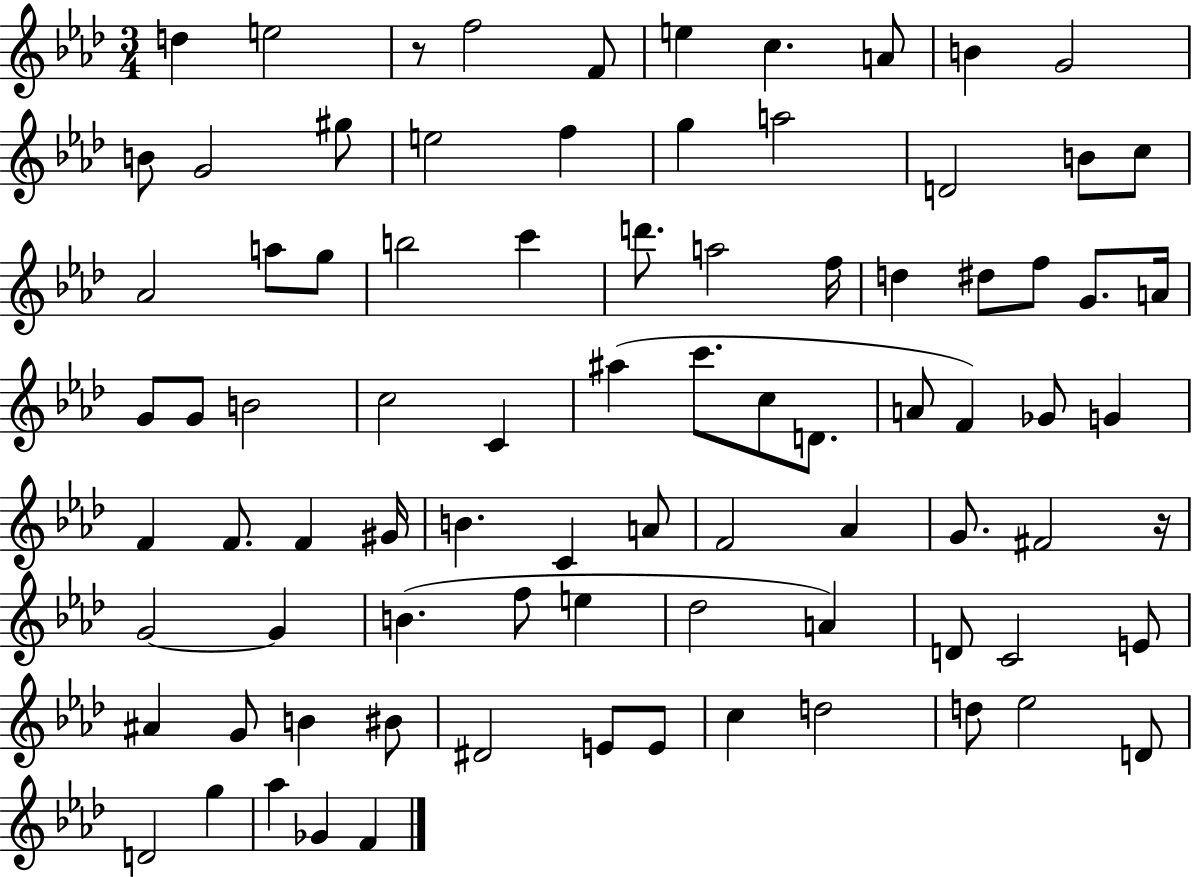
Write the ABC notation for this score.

X:1
T:
M:3/4
L:1/8
K:Ab
=d2 =e4 | z f4 F | =e2 c3 =A | =B2 G4 |
=B G4 ^g | =e4 f2 | g2 =a4 | =D4 =B c |
A4 =a g | =b4 c'2 | =d'3/2 =a4 f/2 | =d2 ^d f G3/2 =A/2 |
G G =B4 | c4 C2 | (^a2 c'3/2 c =D3/2 | =A F2) _G =G2 |
F2 F3/2 F2 ^G/2 | =B3 C2 =A | F4 A2 | G3/2 ^F4 z/2 |
G4- G2 | (=B3 f =e2 | d4 =A2) | =D C4 =E |
^A2 G =B2 ^B | ^D4 =E =E | c2 =d4 | =d e4 =D |
=D4 g2 | a2 _G2 F2 |]